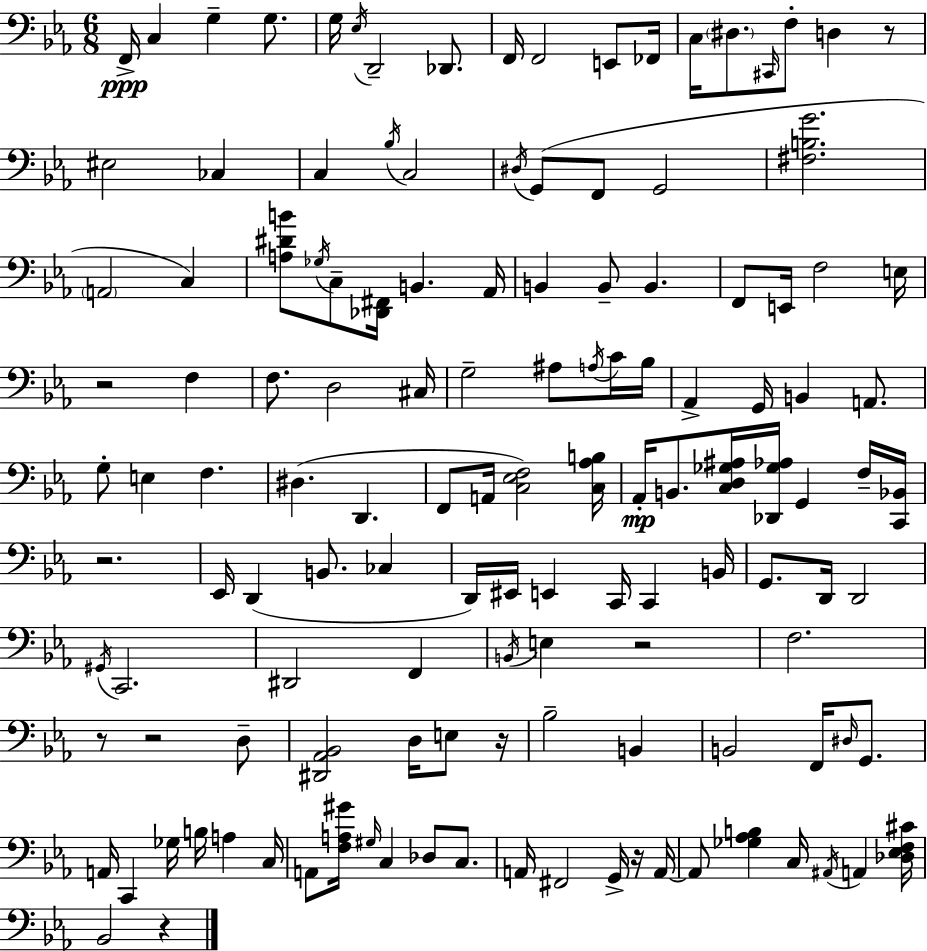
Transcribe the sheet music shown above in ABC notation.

X:1
T:
M:6/8
L:1/8
K:Eb clef=bass
!ppp!!accent!F,,/2 C,2 !tenuto!G,2 G,3/2 | G,/2 {/E,/2} !tenuto!D,,4 _D,,3/2 | F,,/2 F,,4 =E,, _F,,/2 | C,/2 ^D,3/2 {^C,,/2} .F, =D,2 z |
^E,4 _C,2 | C,2 {/B,/2} C,4 | {/^D,/2} (G,, F,, G,,4 | [^F,=B,G]6 |
=A,,4 C,2) | [=A,^D=B] {/_G,/2} !tenuto!C, [_D,,^F,,]/2 =B,,3 _A,,/2 | =B,,2 !tenuto!=B,, =B,,3 | F,, =E,,/2 F,4 =E,/2 |
z4 F,2 | F,3/2 D,4 ^C,/2 | !tenuto!G,4 ^A, {/=A,/2} C/2 B,/2 | !accent!A,,2 G,,/2 =B,,2 =A,,3/2 |
.G, =E,2 F,3 | (^D,3 =D,,3 | F,, =A,,/2 [C,E,F,]4) [C,_A,=B,]/2 | !mp!.A,,/2 =B,,3/2 [C,D,_G,^A,]/2 [_D,,_G,_A,]/2 =G,,2 !tenuto!F,/2 [C,,_B,,]/2 |
z6 | E,,/2 (D,,2 =B,,3/2 _C,2 | D,,/2) ^E,,/2 =E,,2 C,,/2 C,,2 =B,,/2 | G,,3/2 D,,/2 D,,4 |
{/^G,,/2} C,,6 | ^D,,4 F,,2 | {/=B,,/2} =E,2 z4 | F,6 |
z z4 !tenuto!D, | [^D,,A,,B,,]4 =D,/2 =E, z/2 | !tenuto!B,4 =B,,2 | =B,,4 F,,/2 {^D,/2} G,,3/2 |
=A,,/2 C,,2 _G,/2 =B,/2 =A,2 C,/2 | =A,, [F,=A,^G]/2 {^G,/2} C,2 _D, C,3/2 | =A,,/2 ^F,,4 !accent!G,,/2 z/2 =A,,/2- | =A,, [_G,_A,=B,]2 C,/2 {/^A,,/2} =A,,2 [_D,E,F,^C]/2 |
B,,4 z2 |]